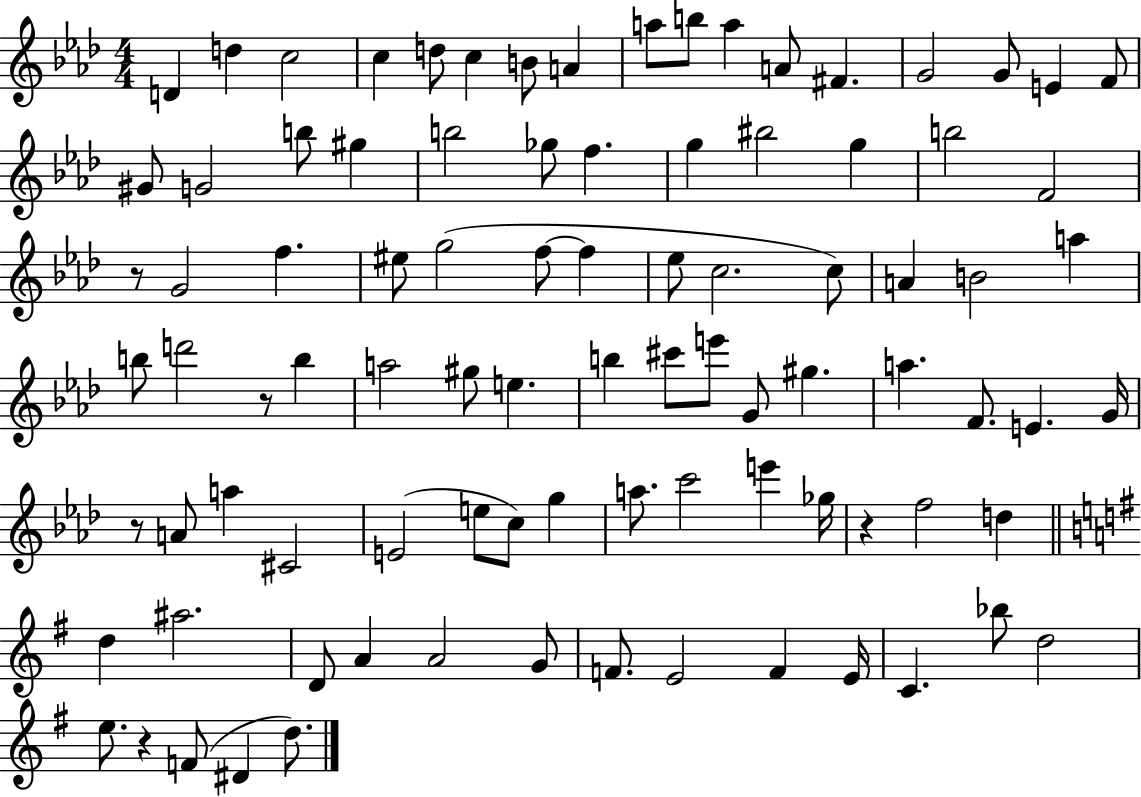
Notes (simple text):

D4/q D5/q C5/h C5/q D5/e C5/q B4/e A4/q A5/e B5/e A5/q A4/e F#4/q. G4/h G4/e E4/q F4/e G#4/e G4/h B5/e G#5/q B5/h Gb5/e F5/q. G5/q B#5/h G5/q B5/h F4/h R/e G4/h F5/q. E#5/e G5/h F5/e F5/q Eb5/e C5/h. C5/e A4/q B4/h A5/q B5/e D6/h R/e B5/q A5/h G#5/e E5/q. B5/q C#6/e E6/e G4/e G#5/q. A5/q. F4/e. E4/q. G4/s R/e A4/e A5/q C#4/h E4/h E5/e C5/e G5/q A5/e. C6/h E6/q Gb5/s R/q F5/h D5/q D5/q A#5/h. D4/e A4/q A4/h G4/e F4/e. E4/h F4/q E4/s C4/q. Bb5/e D5/h E5/e. R/q F4/e D#4/q D5/e.